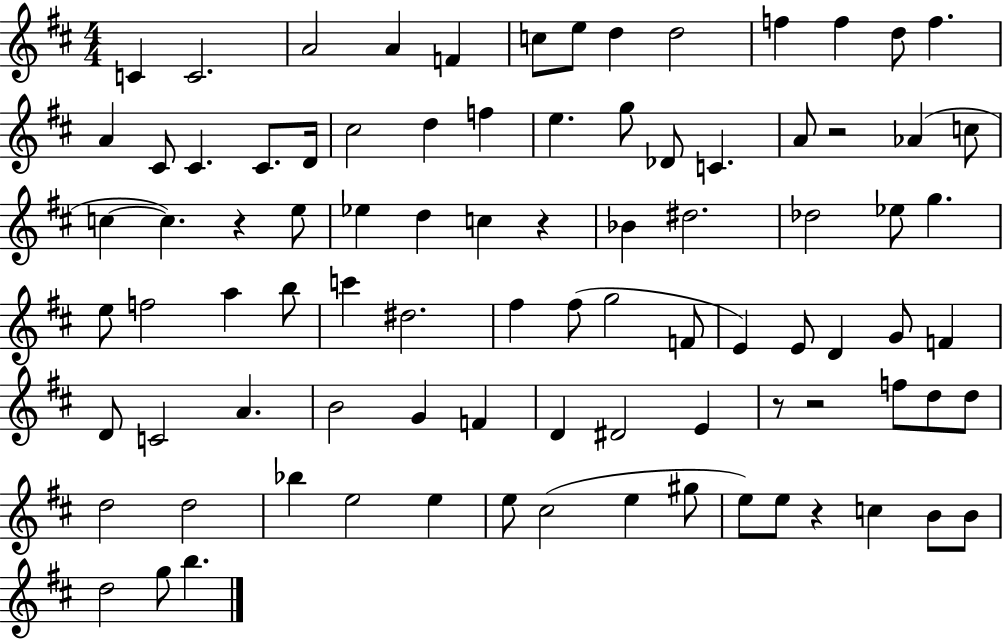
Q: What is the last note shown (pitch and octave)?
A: B5